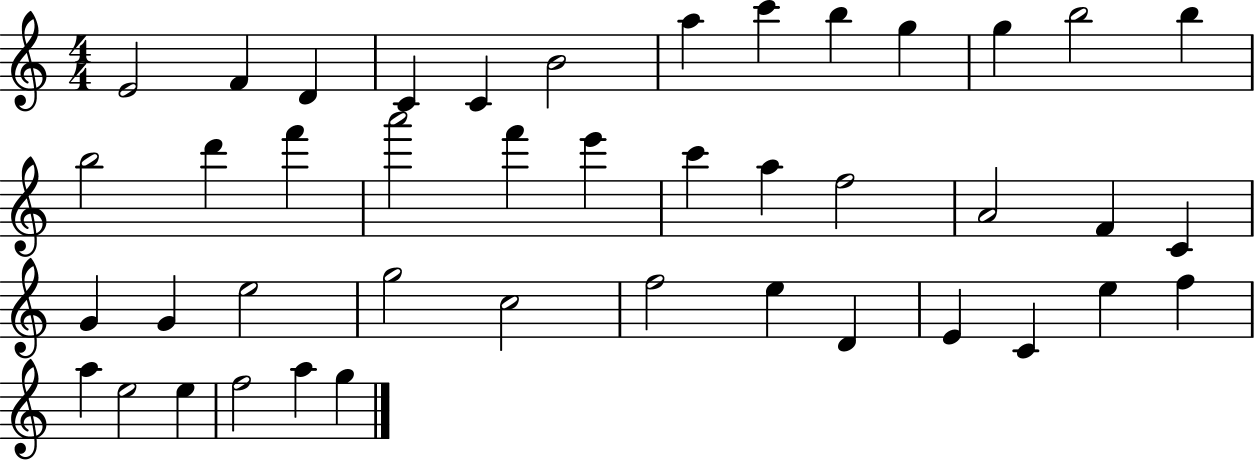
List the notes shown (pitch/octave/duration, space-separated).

E4/h F4/q D4/q C4/q C4/q B4/h A5/q C6/q B5/q G5/q G5/q B5/h B5/q B5/h D6/q F6/q A6/h F6/q E6/q C6/q A5/q F5/h A4/h F4/q C4/q G4/q G4/q E5/h G5/h C5/h F5/h E5/q D4/q E4/q C4/q E5/q F5/q A5/q E5/h E5/q F5/h A5/q G5/q